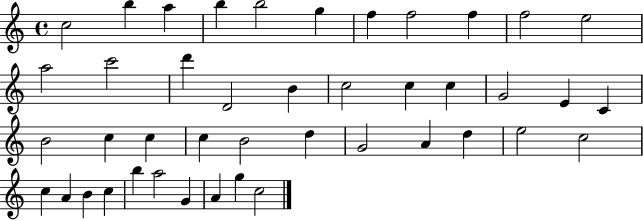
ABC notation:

X:1
T:
M:C
L:1/8
K:C
c4 b2 a2 | b2 b4 g2 | f2 f4 f2 | f4 e4 |
a4 c'4 | d'2 D4 B2 | c4 c2 c2 | G4 E2 C2 |
B4 c2 c2 | c2 B4 d2 | G4 A2 d2 | e4 c4 |
c2 A2 B2 c2 | b2 a4 G2 | A2 g2 c4 |]